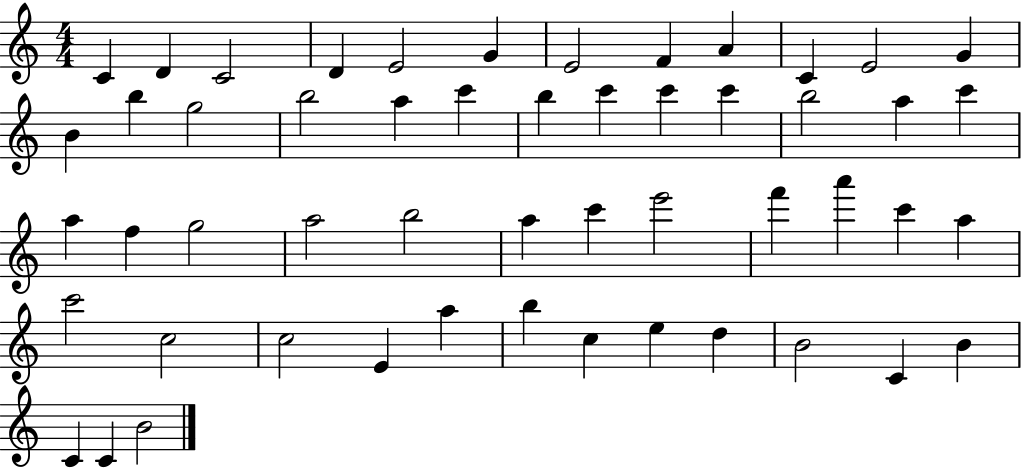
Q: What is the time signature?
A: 4/4